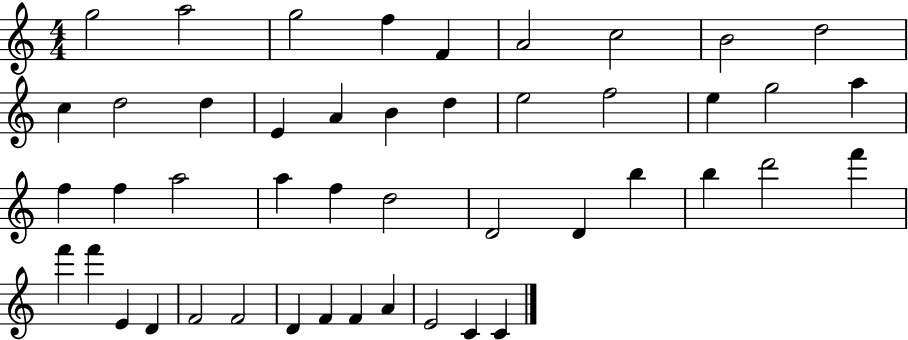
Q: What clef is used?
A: treble